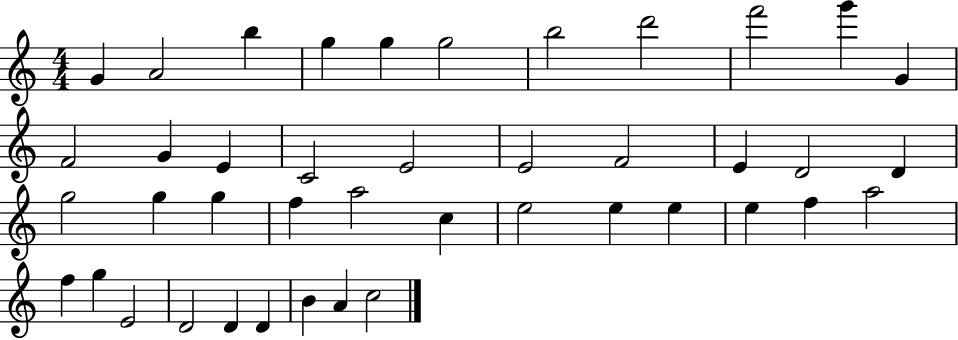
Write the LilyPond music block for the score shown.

{
  \clef treble
  \numericTimeSignature
  \time 4/4
  \key c \major
  g'4 a'2 b''4 | g''4 g''4 g''2 | b''2 d'''2 | f'''2 g'''4 g'4 | \break f'2 g'4 e'4 | c'2 e'2 | e'2 f'2 | e'4 d'2 d'4 | \break g''2 g''4 g''4 | f''4 a''2 c''4 | e''2 e''4 e''4 | e''4 f''4 a''2 | \break f''4 g''4 e'2 | d'2 d'4 d'4 | b'4 a'4 c''2 | \bar "|."
}